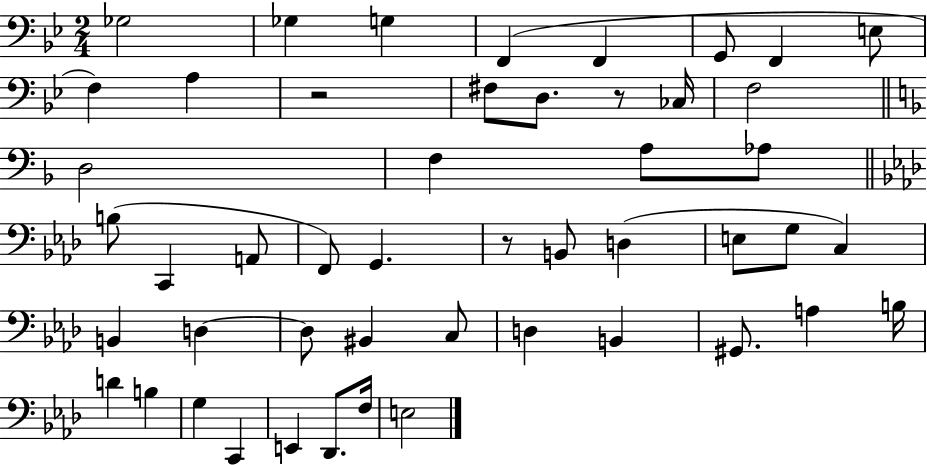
X:1
T:
M:2/4
L:1/8
K:Bb clef=bass
_G,4 | _G,2 =G,2 | (F,,2 F,,2 | G,, F,,2 =E, |
F,2) A,2 | z4 | ^F, D,3/2 z _C,/2 | F,4 ||
K:F clef=bass
D,4 | F,2 A, _A, ||
K:Ab clef=bass
(=B, C,,2 =A,, | F,,) G,,3 | z =B,, (=D,2 | =E, G, C,2) |
=B,,2 =D,2- | =D, ^B,,2 C, | =D,2 =B,,2 | ^G,,3/2 =A,2 =B,/2 |
=D2 =B,2 | G,2 C,,2 | =E,,2 D,,3/2 F,/2 | =E,4 |]